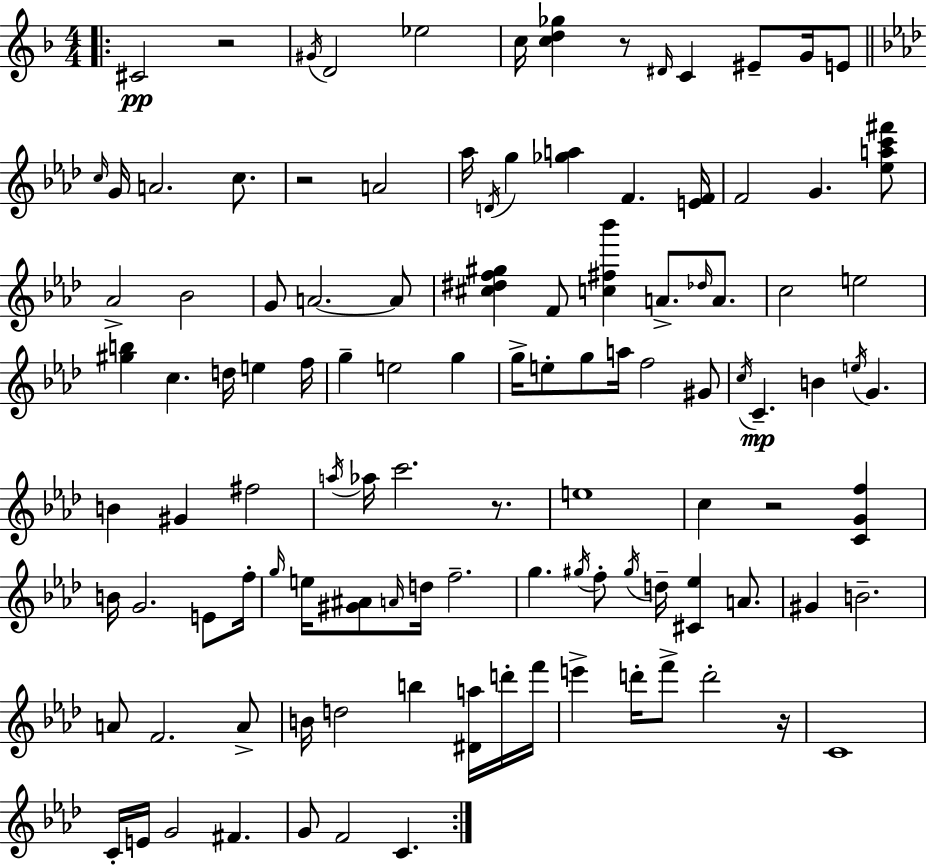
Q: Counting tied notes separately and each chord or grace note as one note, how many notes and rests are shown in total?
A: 112